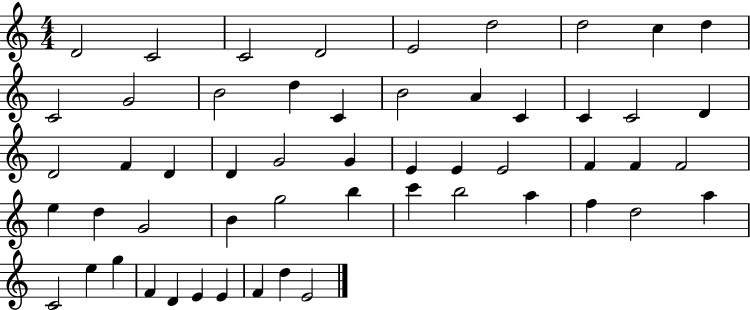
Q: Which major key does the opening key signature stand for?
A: C major